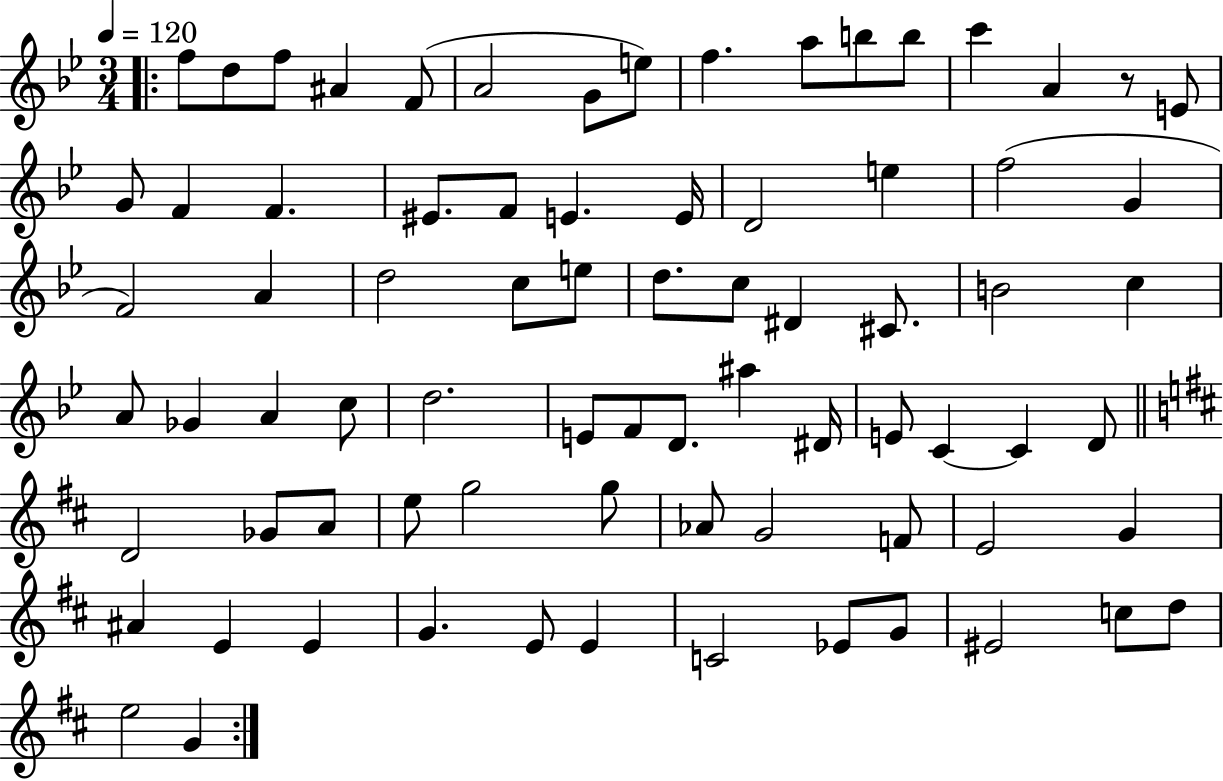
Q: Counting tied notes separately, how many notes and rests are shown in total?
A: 77